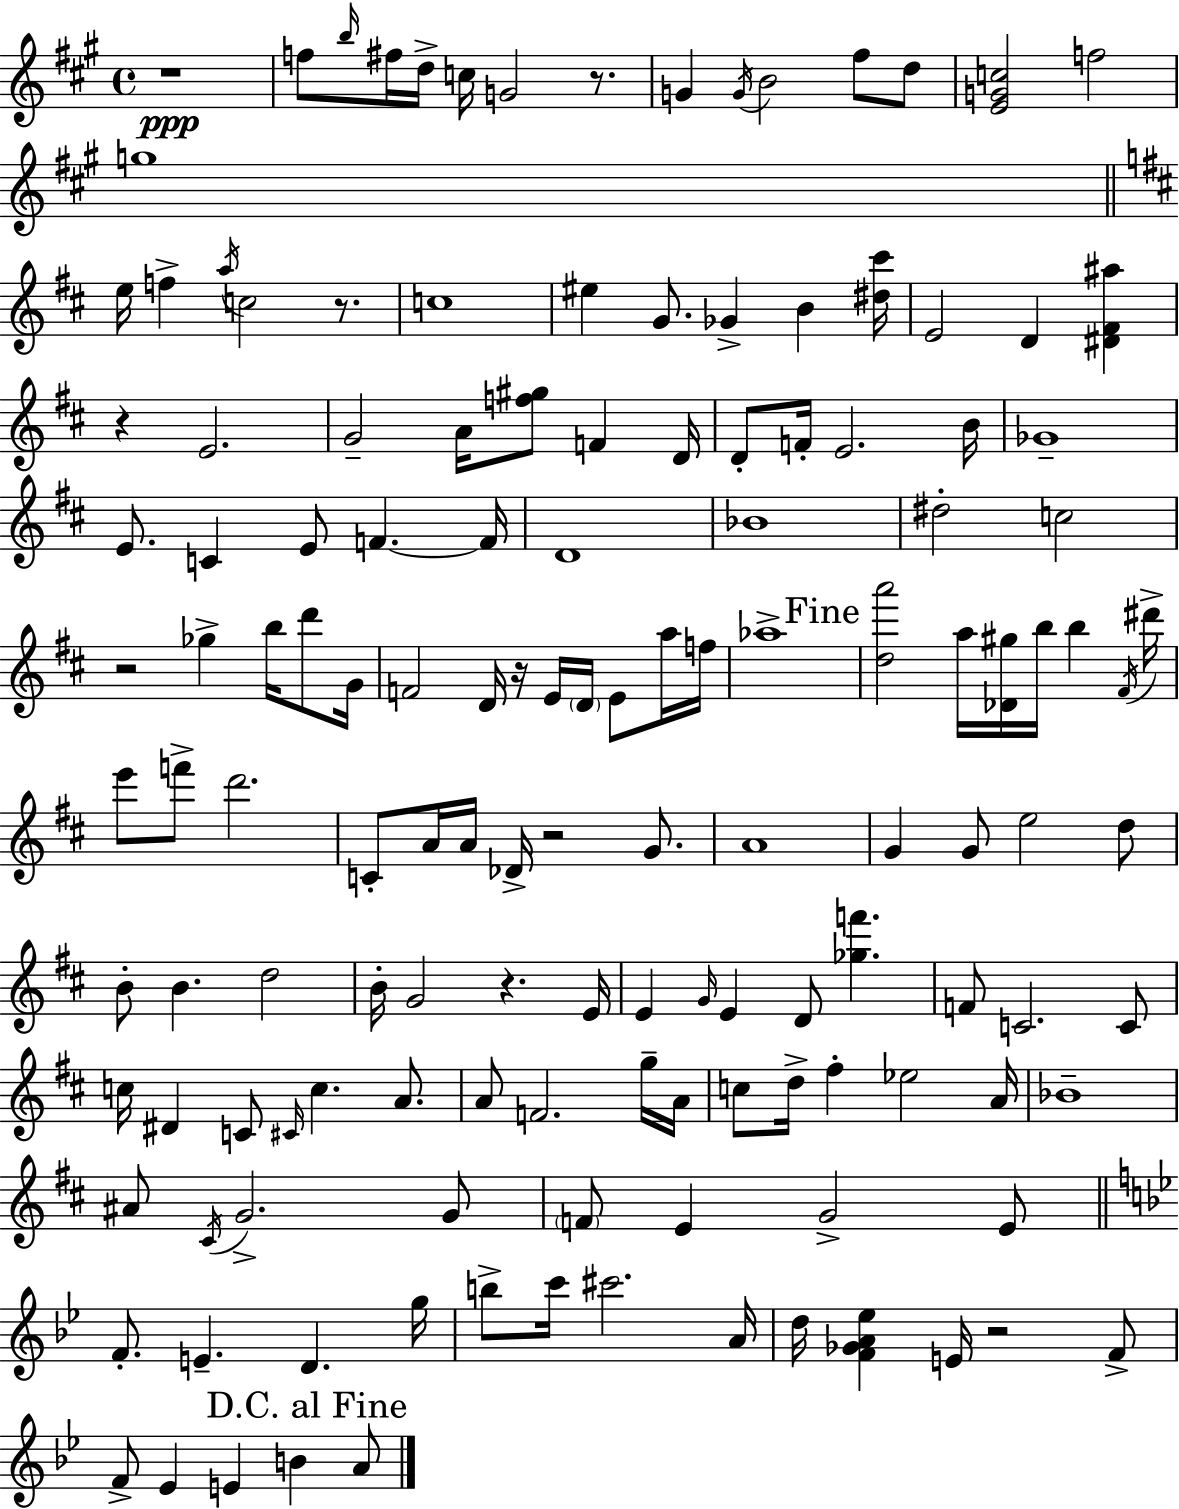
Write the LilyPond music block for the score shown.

{
  \clef treble
  \time 4/4
  \defaultTimeSignature
  \key a \major
  r1\ppp | f''8 \grace { b''16 } fis''16 d''16-> c''16 g'2 r8. | g'4 \acciaccatura { g'16 } b'2 fis''8 d''8 | <e' g' c''>2 f''2 | \break g''1 | \bar "||" \break \key d \major e''16 f''4-> \acciaccatura { a''16 } c''2 r8. | c''1 | eis''4 g'8. ges'4-> b'4 <dis'' cis'''>16 | e'2 d'4 <dis' fis' ais''>4 | \break r4 e'2. | g'2-- a'16 <f'' gis''>8 f'4 d'16 | d'8-. f'16-. e'2. b'16 | ges'1-- | \break e'8. c'4 e'8 f'4.~ f'16 | d'1 | bes'1 | dis''2-. c''2 | \break r2 ges''4-> b''16 d'''8 g'16 | f'2 d'16 r16 e'16 \parenthesize d'16 e'8 a''16 f''16 | aes''1-> | \once \override Score.RehearsalMark.break-visibility = #begin-of-line-invisible \once \override Score.RehearsalMark.self-alignment-X = #RIGHT \mark "Fine" <d'' a'''>2 a''16 <des' gis''>16 b''16 b''4 \acciaccatura { fis'16 } dis'''16-> | \break e'''8 f'''8-> d'''2. | c'8-. a'16 a'16 des'16-> r2 g'8. | a'1 | g'4 g'8 e''2 d''8 | \break b'8-. b'4. d''2 | b'16-. g'2 r4. e'16 | e'4 \grace { g'16 } e'4 d'8 <ges'' f'''>4. | f'8 c'2. c'8 | \break c''16 dis'4 c'8 \grace { cis'16 } c''4. a'8. | a'8 f'2. g''16-- a'16 | c''8 d''16-> fis''4-. ees''2 a'16 | bes'1-- | \break ais'8 \acciaccatura { cis'16 } g'2.-> g'8 | \parenthesize f'8 e'4 g'2-> e'8 | \bar "||" \break \key bes \major f'8.-. e'4.-- d'4. g''16 | b''8-> c'''16 cis'''2. a'16 | d''16 <f' ges' a' ees''>4 e'16 r2 f'8-> | f'8-> ees'4 e'4 b'4 a'8 | \break \once \override Score.RehearsalMark.break-visibility = #begin-of-line-invisible \once \override Score.RehearsalMark.self-alignment-X = #RIGHT \mark "D.C. al Fine" \bar "|."
}